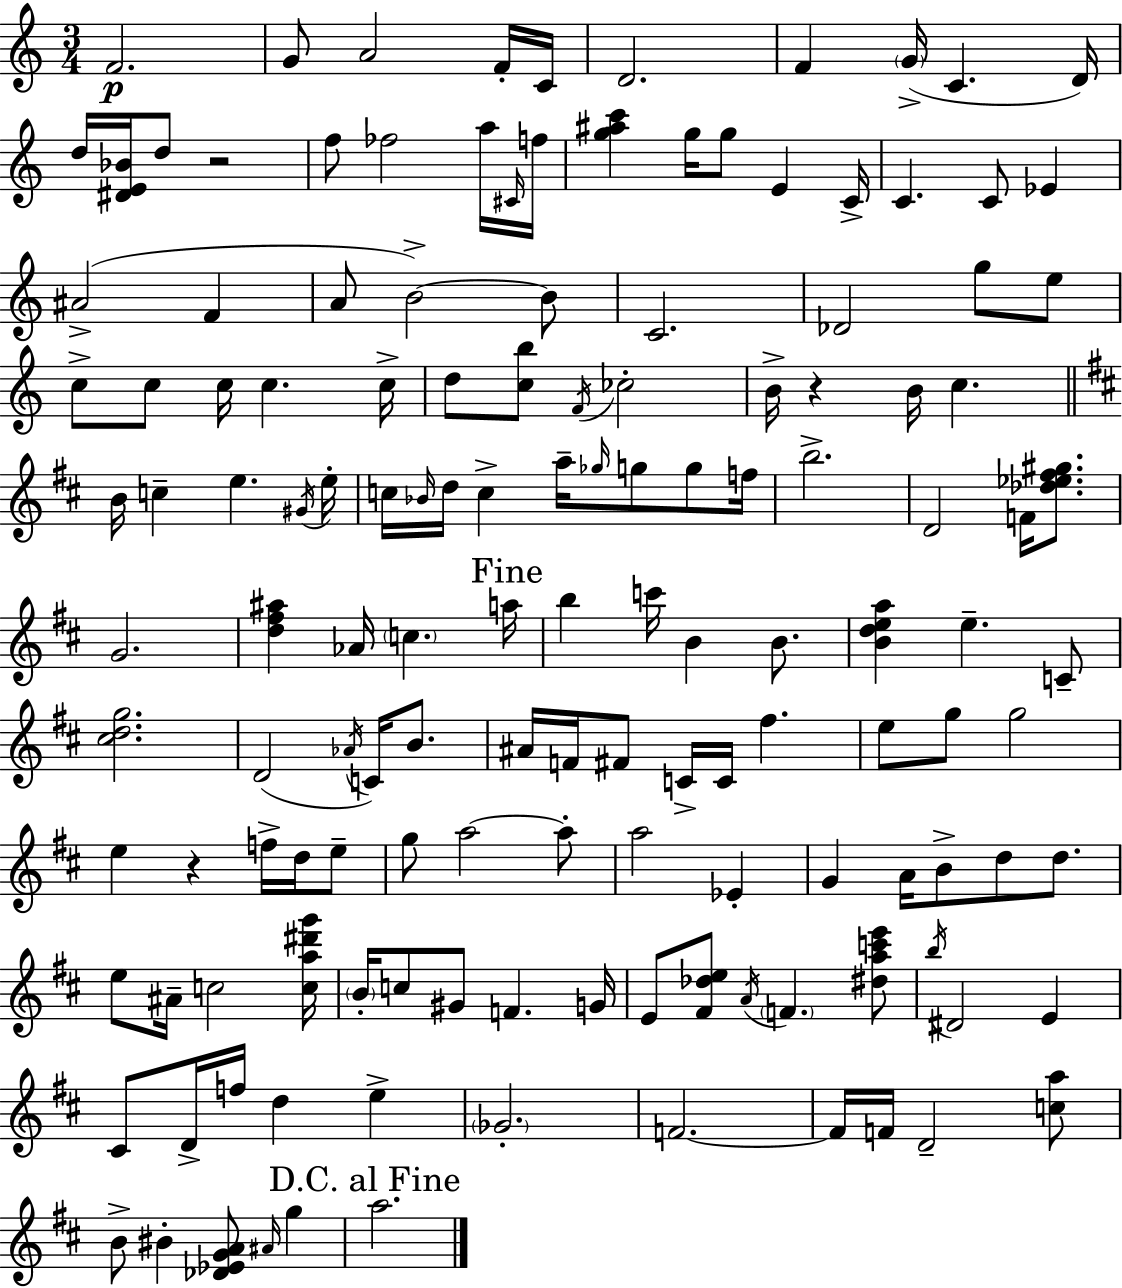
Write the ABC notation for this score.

X:1
T:
M:3/4
L:1/8
K:C
!p!F6 | G A4 .F/2 C/2 | D6 | F2 (!accent!G/2 C3 D/2) |
d/2 [^DE_B]/2 =d z4 | f _f4 a/2 {^C/2} =f/2 | [g^ac']2 g/2 g E2 !accent!C/2 | C3 C _E2 |
(!accent!^A4 F2 | A !accent!B4-) B | C6 | _D4 g e |
!accent!c c c/2 c3 !accent!c/2 | d [cb] {/F/2} ._c4 | !accent!B/2 z2 B/2 c3 ||
K:D
B/2 !tenuto!=c2 e3 {/^G/2} .e/2 | =c/2 {_B/2} d/2 !accent!=c2 !tenuto!a/2 {_g/2} =g =g =f/2 | !accent!b6 | D4 =F/2 [_d_e^f^g]3/2 |
G6 | [df^a]2 _A/2 =c3 =a/2 "^Fine"| b2 =c'/2 B2 B3/2 | [Bdea]2 !tenuto!e3 !tenuto!=C |
[cdg]6 | (D4 {/_A/2} =C/2) B3/2 | ^A/2 =F/2 ^F !accent!=C/2 =C/2 ^f3 | e g g4 |
e2 z2 !accent!=f/2 d/2 !tenuto!e | g a4- .a | a4 ._E2 | G2 A/2 !accent!B d d3/2 |
e !tenuto!^A/2 =c4 [=c=a^d'g']/2 | .B/2 =c ^G =F3 =G/2 | E [F_de] {/A/2} =F3 [^da=c'e'] | {/b/2} ^D4 E2 |
C !accent!D/2 =f/2 d2 !accent!e2 | ._G6 | =F6- | =F/2 =F/2 !tenuto!D4 [=ca] |
!accent!B .^B2 [_D_EGA] {^A/2} g2 | a6 "^D.C. al Fine"|]